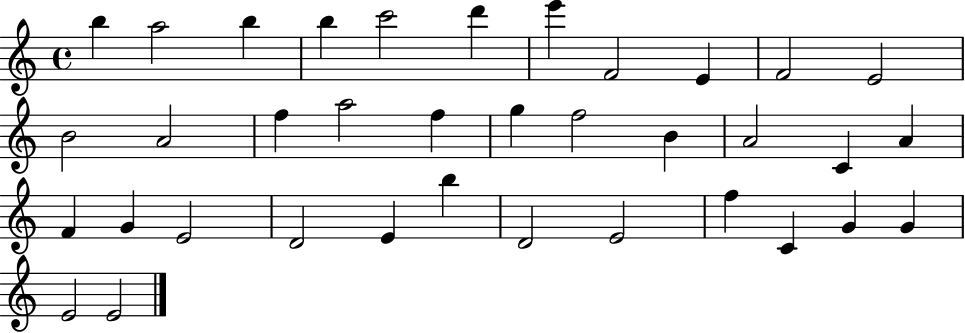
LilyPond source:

{
  \clef treble
  \time 4/4
  \defaultTimeSignature
  \key c \major
  b''4 a''2 b''4 | b''4 c'''2 d'''4 | e'''4 f'2 e'4 | f'2 e'2 | \break b'2 a'2 | f''4 a''2 f''4 | g''4 f''2 b'4 | a'2 c'4 a'4 | \break f'4 g'4 e'2 | d'2 e'4 b''4 | d'2 e'2 | f''4 c'4 g'4 g'4 | \break e'2 e'2 | \bar "|."
}